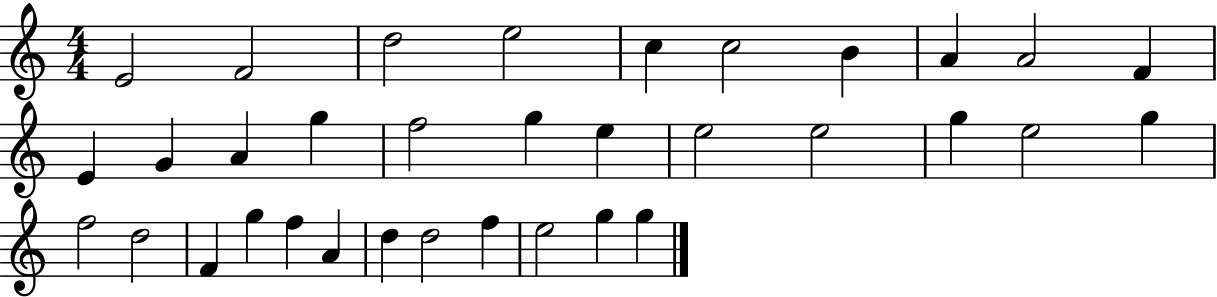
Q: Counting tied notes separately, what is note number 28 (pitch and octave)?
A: A4